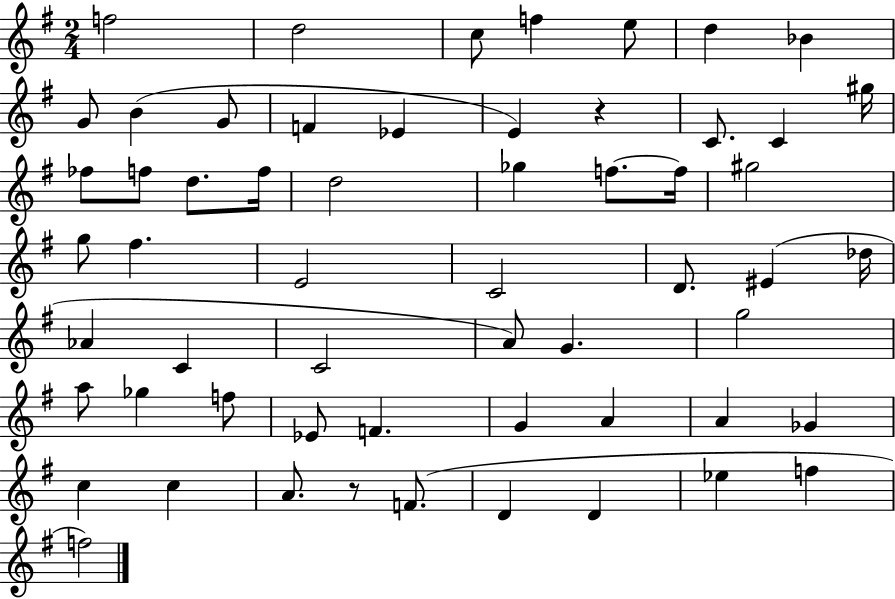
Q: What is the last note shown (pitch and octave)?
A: F5